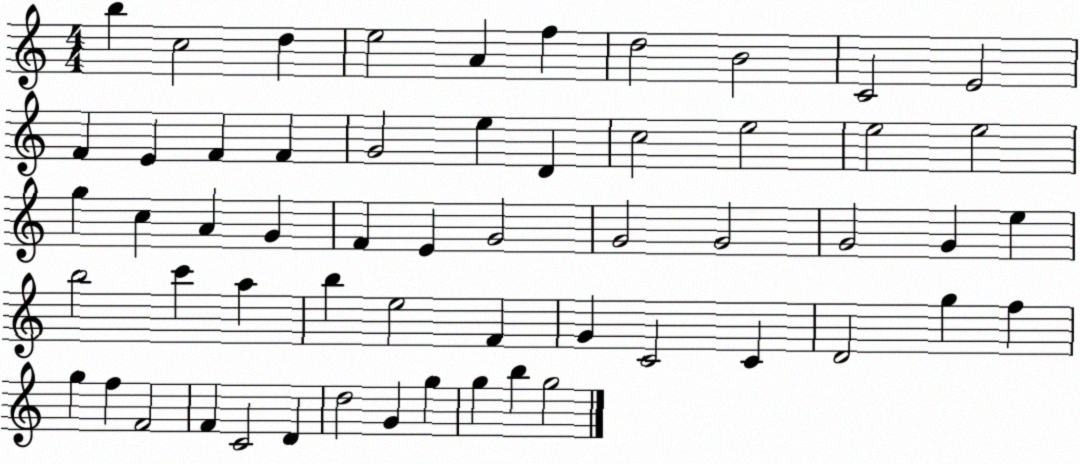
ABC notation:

X:1
T:
M:4/4
L:1/8
K:C
b2 c4 d2 | e4 A2 f2 | d4 B4 | C4 E4 |
F2 E2 F2 F2 | G4 e2 D2 | c4 e4 | e4 e4 |
g2 c2 A2 G2 | F2 E2 G4 | G4 G4 | G4 G2 e2 |
b4 c'2 a2 | b2 e4 F2 | G2 C4 C2 | D4 g2 f2 |
g2 f2 F4 | F2 C4 D2 | d4 G2 g2 | g2 b2 g4 |]